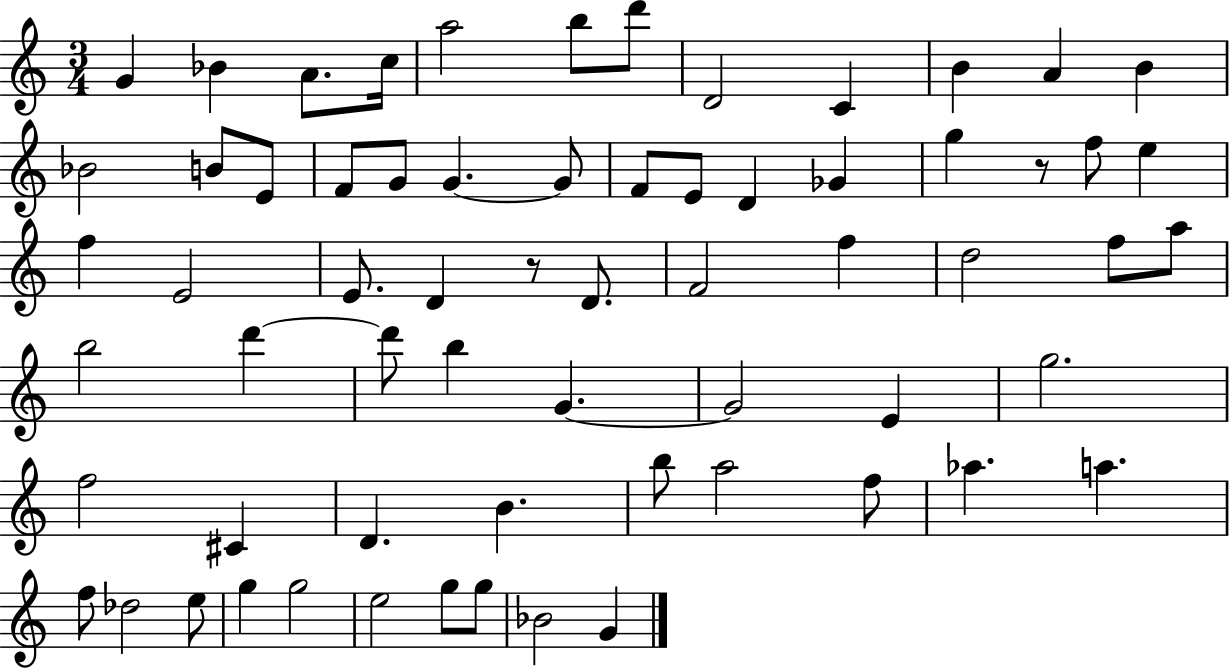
X:1
T:
M:3/4
L:1/8
K:C
G2 _B2 A3/2 c/2 | a4 b d' | D4 C2 | B2 A2 B2 |
_B4 =B E | F G G3- G | F E D2 _G2 | g2 z f e2 |
f2 E4 | E3/2 D2 z D3/2 | F4 f2 | d4 f a |
b4 d'2- | d' b2 G3- | G4 E2 | g6 |
f4 ^C2 | D3 B3 | b a4 f | _a3 =a3 |
f _d4 e | g2 g4 | e4 g g | _B4 G2 |]